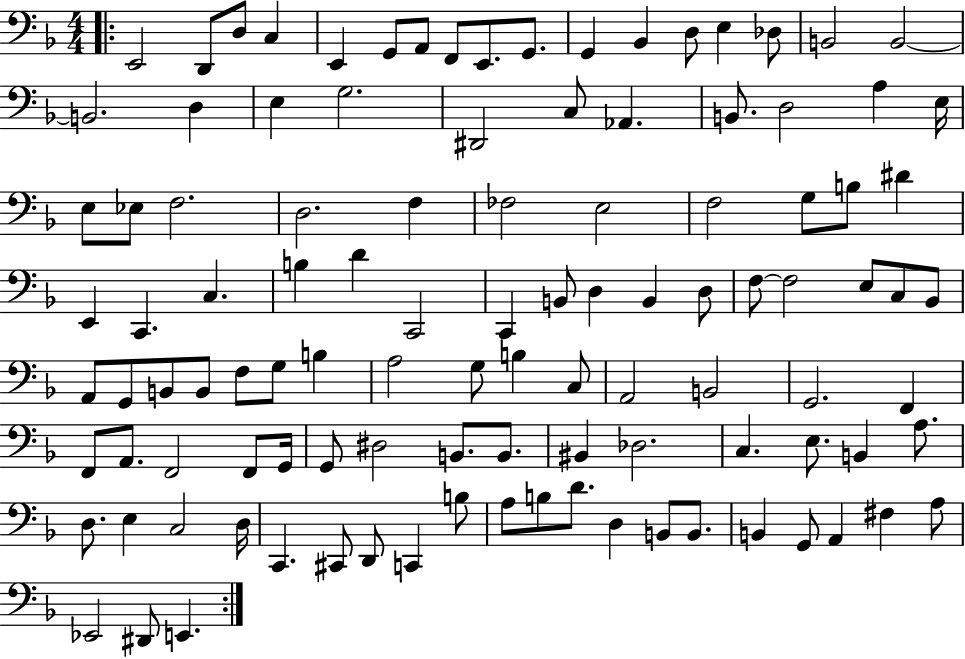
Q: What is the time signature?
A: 4/4